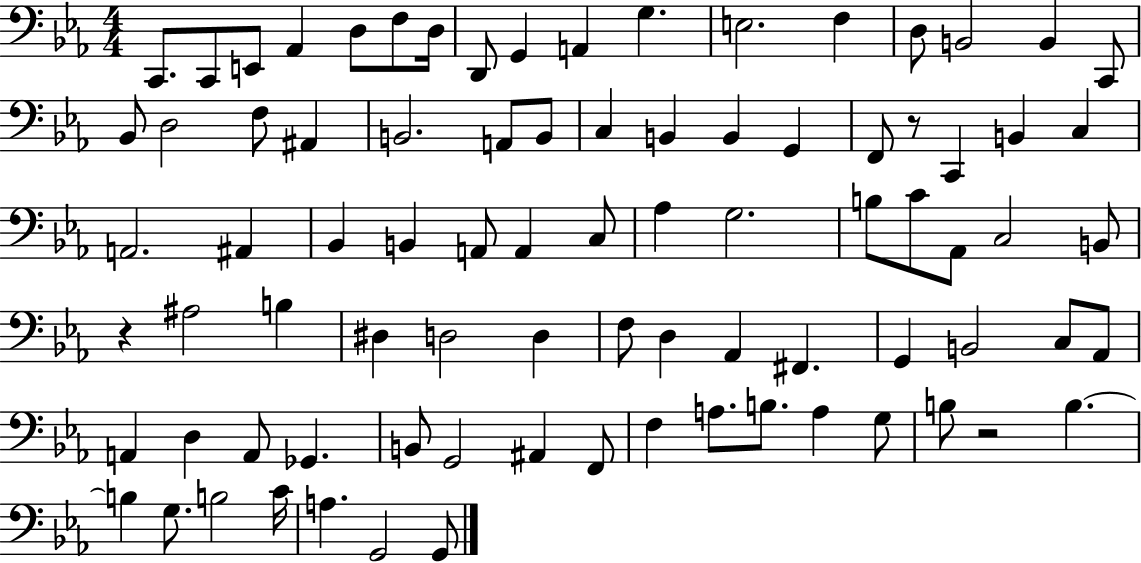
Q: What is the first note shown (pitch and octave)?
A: C2